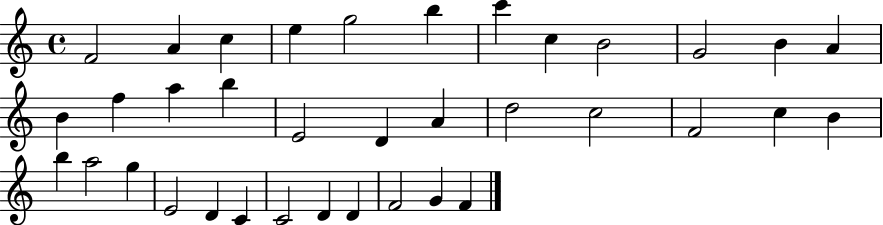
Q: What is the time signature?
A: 4/4